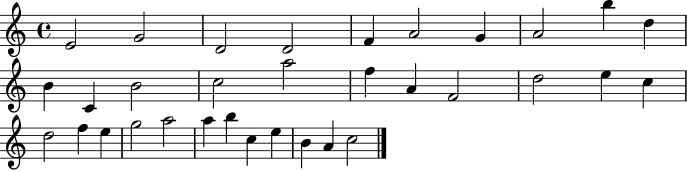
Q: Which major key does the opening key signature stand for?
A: C major